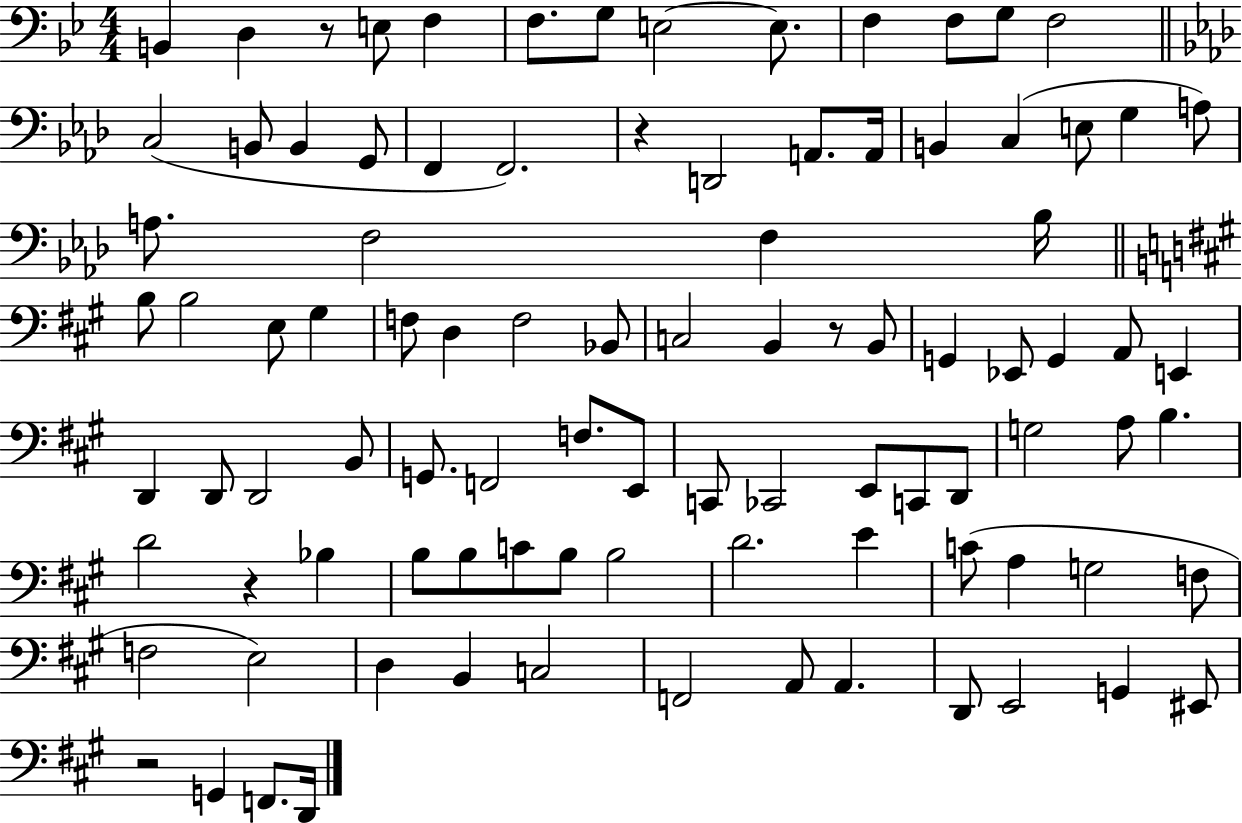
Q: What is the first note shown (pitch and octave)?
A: B2